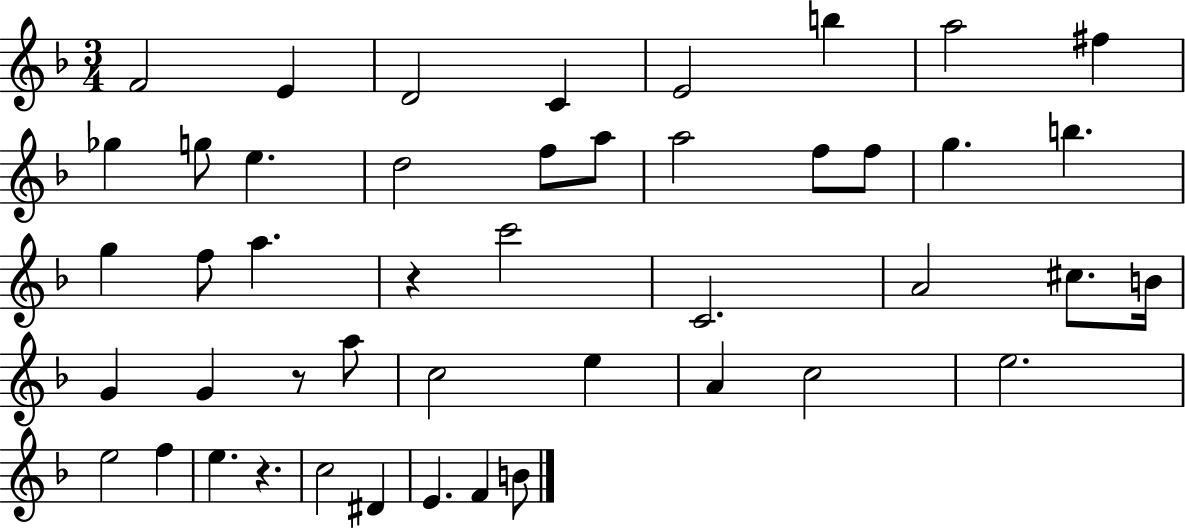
F4/h E4/q D4/h C4/q E4/h B5/q A5/h F#5/q Gb5/q G5/e E5/q. D5/h F5/e A5/e A5/h F5/e F5/e G5/q. B5/q. G5/q F5/e A5/q. R/q C6/h C4/h. A4/h C#5/e. B4/s G4/q G4/q R/e A5/e C5/h E5/q A4/q C5/h E5/h. E5/h F5/q E5/q. R/q. C5/h D#4/q E4/q. F4/q B4/e